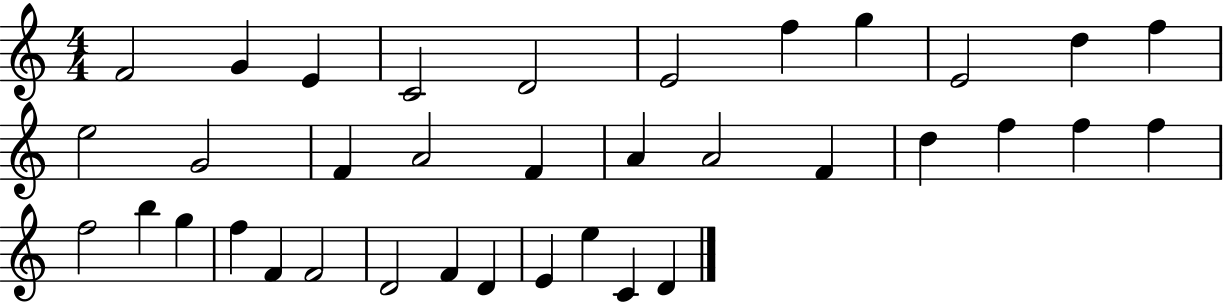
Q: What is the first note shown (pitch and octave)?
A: F4